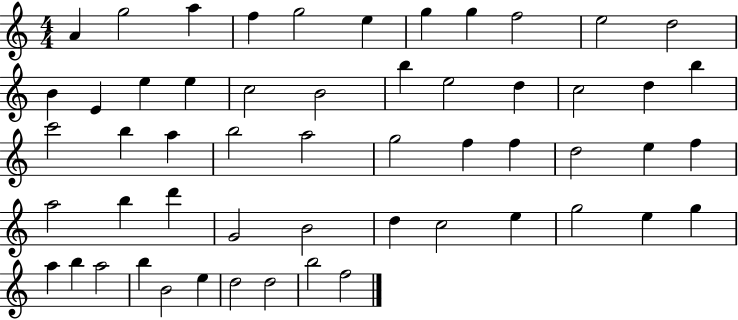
{
  \clef treble
  \numericTimeSignature
  \time 4/4
  \key c \major
  a'4 g''2 a''4 | f''4 g''2 e''4 | g''4 g''4 f''2 | e''2 d''2 | \break b'4 e'4 e''4 e''4 | c''2 b'2 | b''4 e''2 d''4 | c''2 d''4 b''4 | \break c'''2 b''4 a''4 | b''2 a''2 | g''2 f''4 f''4 | d''2 e''4 f''4 | \break a''2 b''4 d'''4 | g'2 b'2 | d''4 c''2 e''4 | g''2 e''4 g''4 | \break a''4 b''4 a''2 | b''4 b'2 e''4 | d''2 d''2 | b''2 f''2 | \break \bar "|."
}